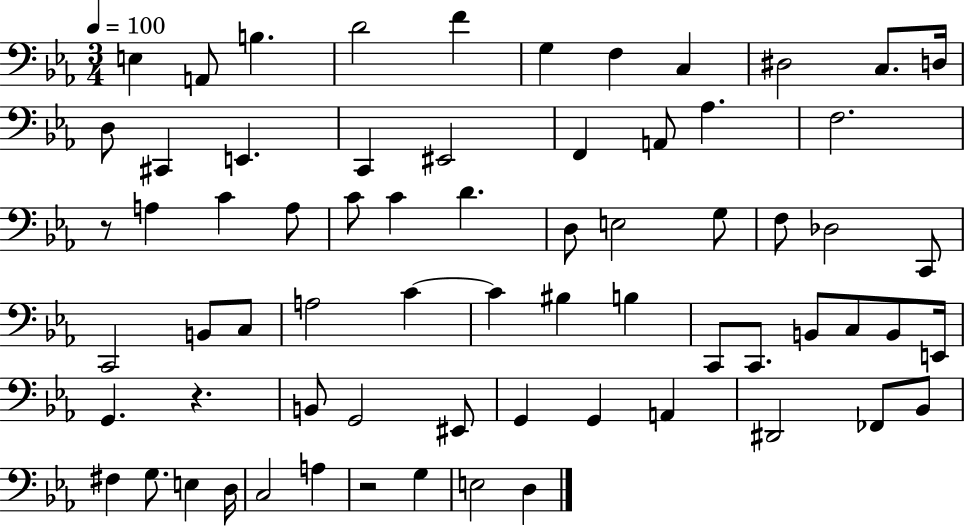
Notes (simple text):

E3/q A2/e B3/q. D4/h F4/q G3/q F3/q C3/q D#3/h C3/e. D3/s D3/e C#2/q E2/q. C2/q E#2/h F2/q A2/e Ab3/q. F3/h. R/e A3/q C4/q A3/e C4/e C4/q D4/q. D3/e E3/h G3/e F3/e Db3/h C2/e C2/h B2/e C3/e A3/h C4/q C4/q B#3/q B3/q C2/e C2/e. B2/e C3/e B2/e E2/s G2/q. R/q. B2/e G2/h E#2/e G2/q G2/q A2/q D#2/h Fb2/e Bb2/e F#3/q G3/e. E3/q D3/s C3/h A3/q R/h G3/q E3/h D3/q